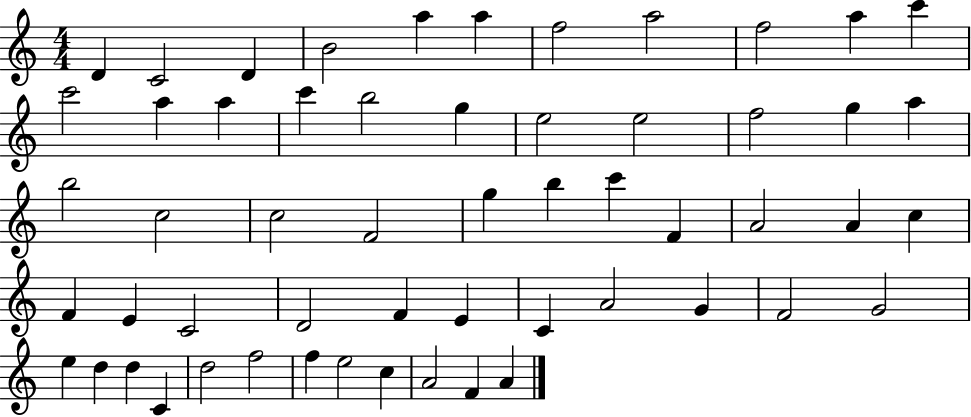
{
  \clef treble
  \numericTimeSignature
  \time 4/4
  \key c \major
  d'4 c'2 d'4 | b'2 a''4 a''4 | f''2 a''2 | f''2 a''4 c'''4 | \break c'''2 a''4 a''4 | c'''4 b''2 g''4 | e''2 e''2 | f''2 g''4 a''4 | \break b''2 c''2 | c''2 f'2 | g''4 b''4 c'''4 f'4 | a'2 a'4 c''4 | \break f'4 e'4 c'2 | d'2 f'4 e'4 | c'4 a'2 g'4 | f'2 g'2 | \break e''4 d''4 d''4 c'4 | d''2 f''2 | f''4 e''2 c''4 | a'2 f'4 a'4 | \break \bar "|."
}